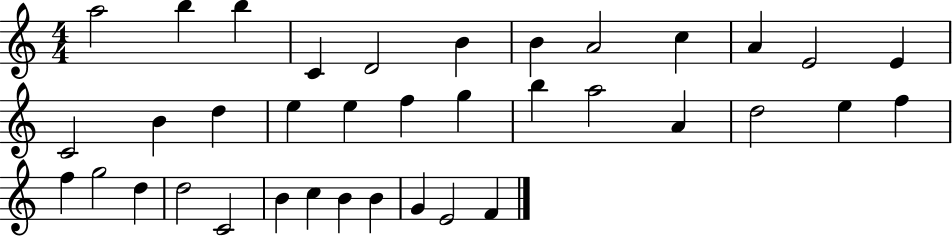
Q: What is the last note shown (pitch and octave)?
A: F4